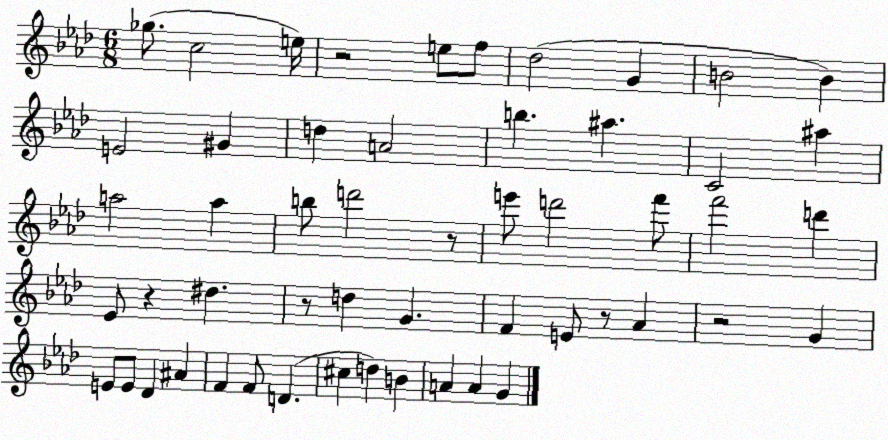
X:1
T:
M:6/8
L:1/8
K:Ab
(_g3/2 c4 =e/2) | z4 =e f | (d4 G2 | =B4 =B2) |
=E4 ^G2 | =d2 =A4 | =b3 ^a3 | C4 ^a2 |
=a4 =a2 | =b =d'4 z | =e' =d'4 f' | f'4 =d'2 |
E z2 ^d3 | z =d2 G3 | F2 =E z A2 | z4 G2 |
=E =E D2 ^A2 | F2 F (=D3 | ^c2 =d2) =B2 | =A2 =A2 G2 |]